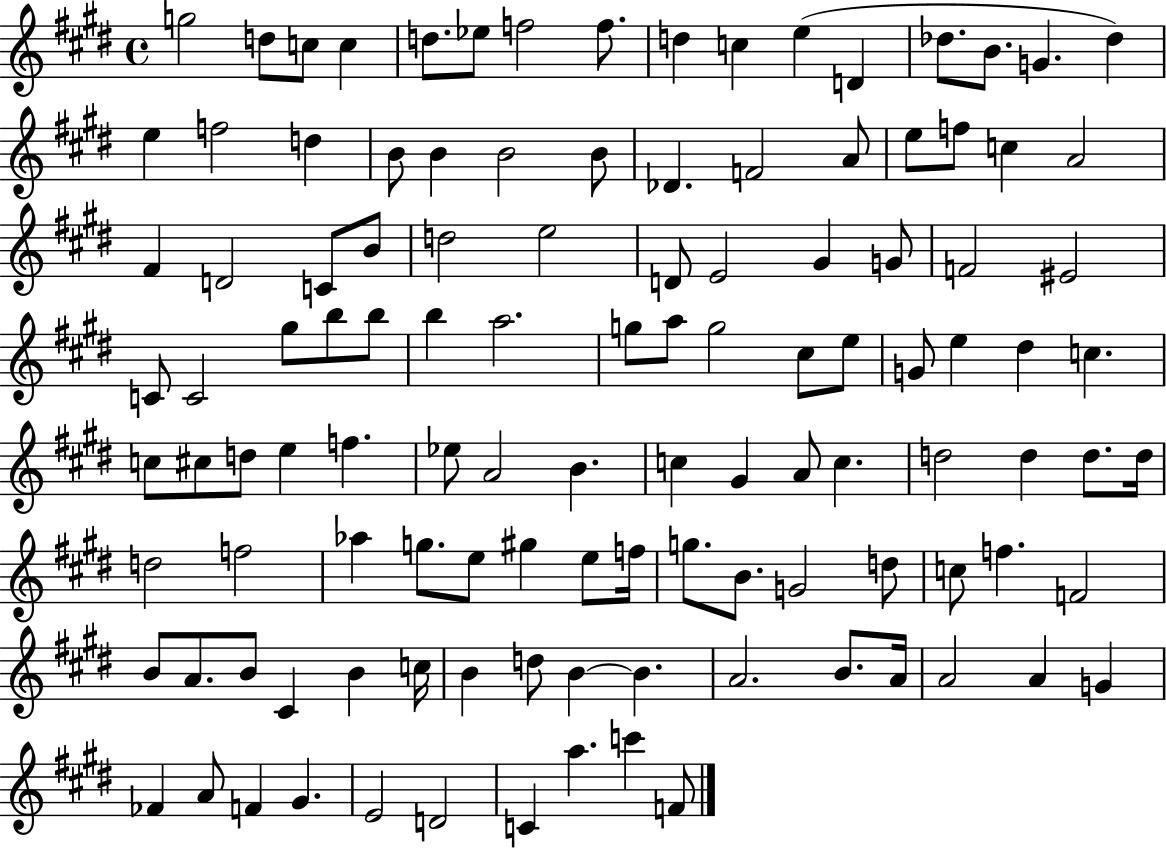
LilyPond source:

{
  \clef treble
  \time 4/4
  \defaultTimeSignature
  \key e \major
  g''2 d''8 c''8 c''4 | d''8. ees''8 f''2 f''8. | d''4 c''4 e''4( d'4 | des''8. b'8. g'4. des''4) | \break e''4 f''2 d''4 | b'8 b'4 b'2 b'8 | des'4. f'2 a'8 | e''8 f''8 c''4 a'2 | \break fis'4 d'2 c'8 b'8 | d''2 e''2 | d'8 e'2 gis'4 g'8 | f'2 eis'2 | \break c'8 c'2 gis''8 b''8 b''8 | b''4 a''2. | g''8 a''8 g''2 cis''8 e''8 | g'8 e''4 dis''4 c''4. | \break c''8 cis''8 d''8 e''4 f''4. | ees''8 a'2 b'4. | c''4 gis'4 a'8 c''4. | d''2 d''4 d''8. d''16 | \break d''2 f''2 | aes''4 g''8. e''8 gis''4 e''8 f''16 | g''8. b'8. g'2 d''8 | c''8 f''4. f'2 | \break b'8 a'8. b'8 cis'4 b'4 c''16 | b'4 d''8 b'4~ b'4. | a'2. b'8. a'16 | a'2 a'4 g'4 | \break fes'4 a'8 f'4 gis'4. | e'2 d'2 | c'4 a''4. c'''4 f'8 | \bar "|."
}